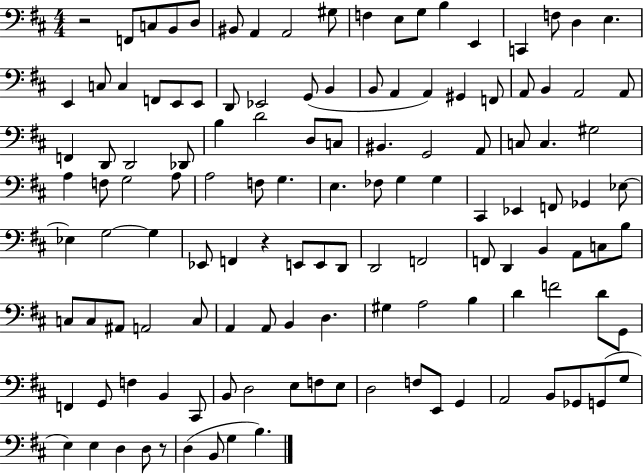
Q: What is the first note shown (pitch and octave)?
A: F2